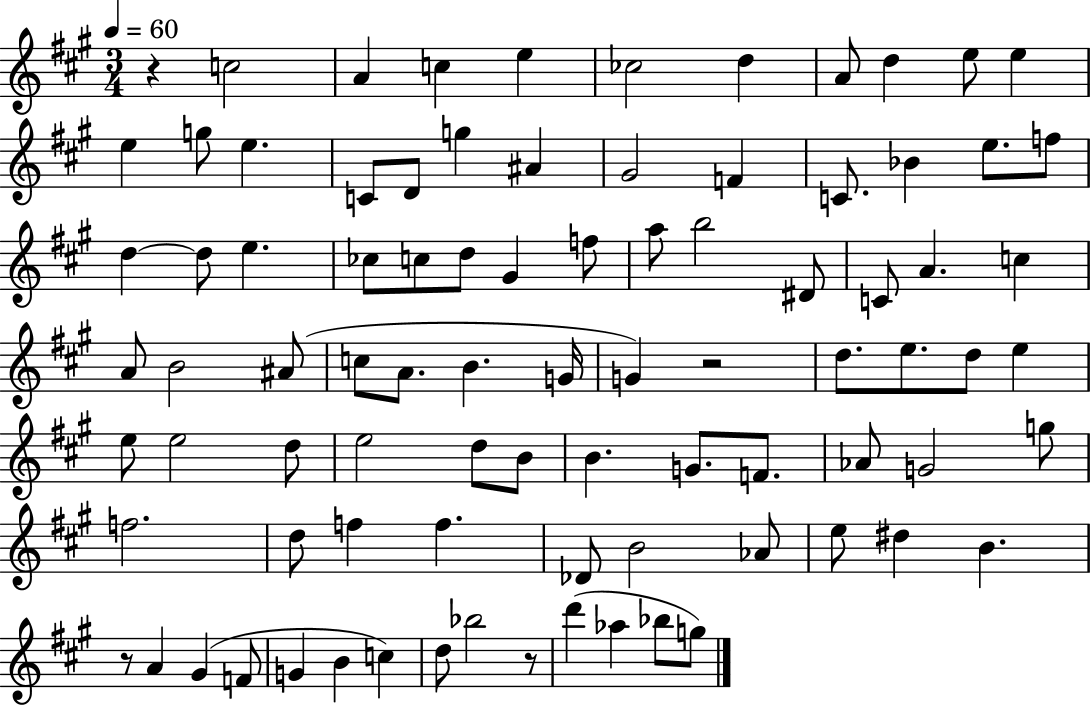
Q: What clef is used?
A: treble